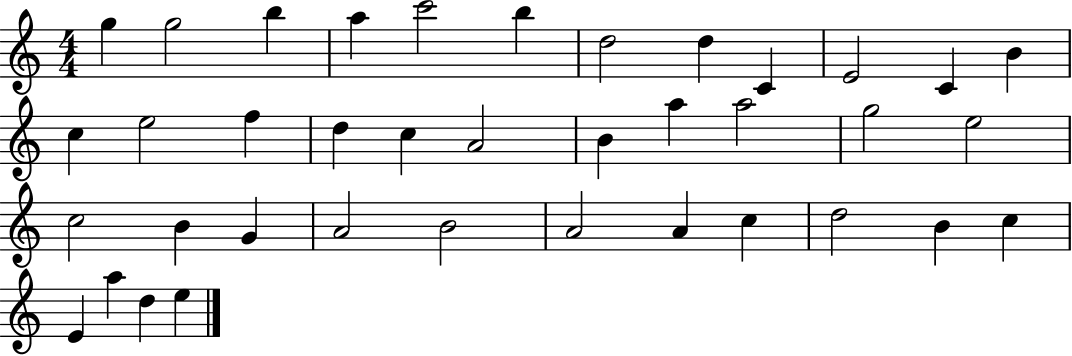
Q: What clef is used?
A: treble